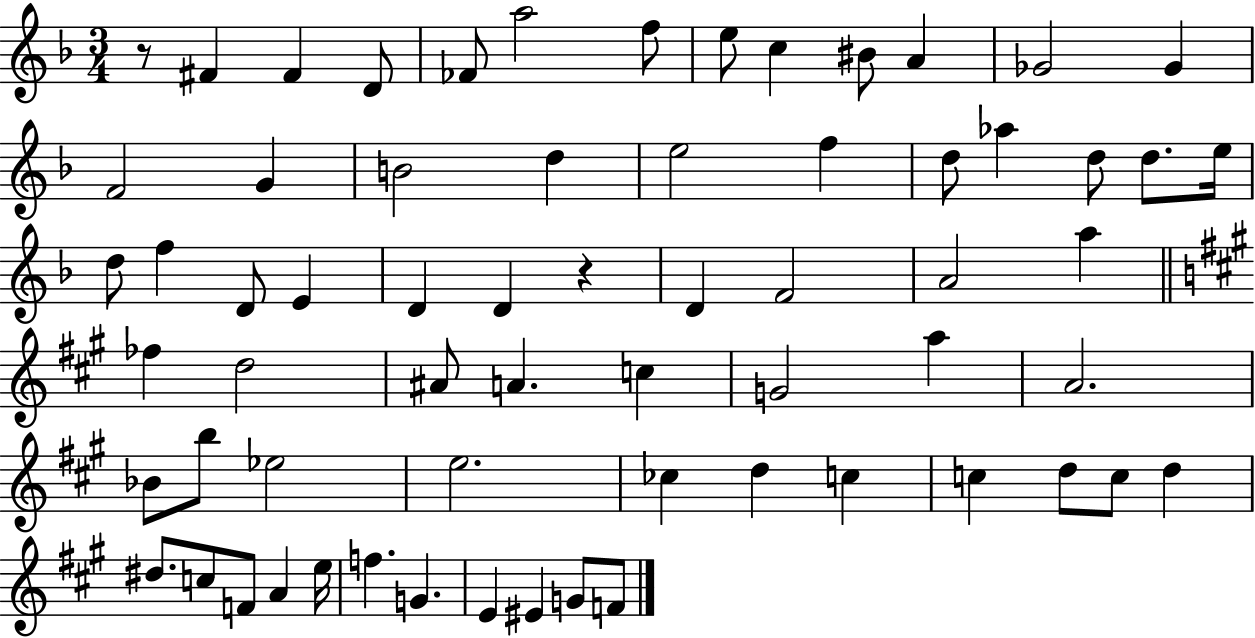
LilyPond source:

{
  \clef treble
  \numericTimeSignature
  \time 3/4
  \key f \major
  r8 fis'4 fis'4 d'8 | fes'8 a''2 f''8 | e''8 c''4 bis'8 a'4 | ges'2 ges'4 | \break f'2 g'4 | b'2 d''4 | e''2 f''4 | d''8 aes''4 d''8 d''8. e''16 | \break d''8 f''4 d'8 e'4 | d'4 d'4 r4 | d'4 f'2 | a'2 a''4 | \break \bar "||" \break \key a \major fes''4 d''2 | ais'8 a'4. c''4 | g'2 a''4 | a'2. | \break bes'8 b''8 ees''2 | e''2. | ces''4 d''4 c''4 | c''4 d''8 c''8 d''4 | \break dis''8. c''8 f'8 a'4 e''16 | f''4. g'4. | e'4 eis'4 g'8 f'8 | \bar "|."
}